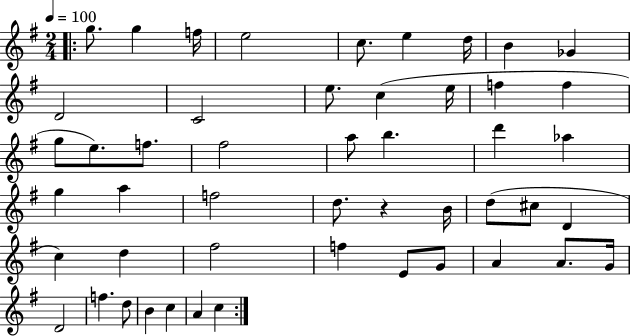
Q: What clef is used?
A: treble